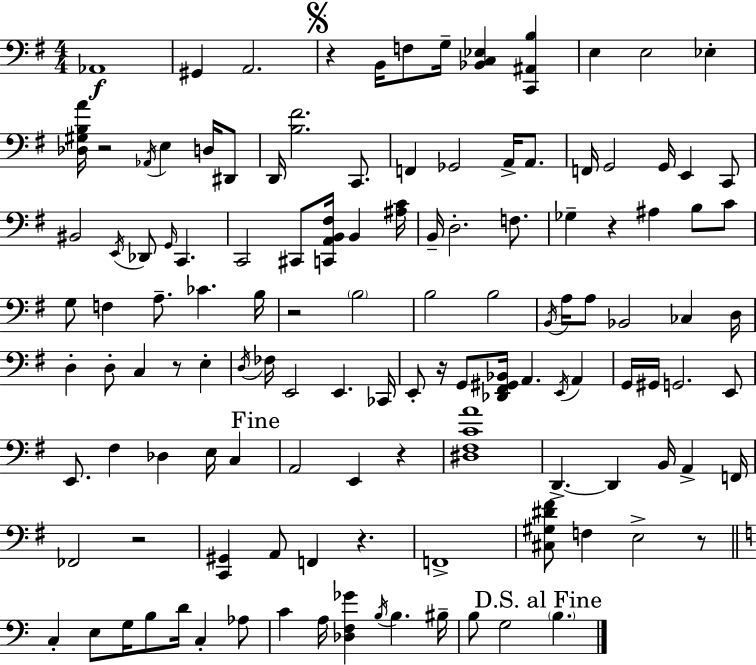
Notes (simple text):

Ab2/w G#2/q A2/h. R/q B2/s F3/e G3/s [Bb2,C3,Eb3]/q [C2,A#2,B3]/q E3/q E3/h Eb3/q [Db3,G#3,B3,A4]/s R/h {Ab2/s} E3/q D3/s D#2/e D2/s [B3,F#4]/h. C2/e. F2/q Gb2/h A2/s A2/e. F2/s G2/h G2/s E2/q C2/e B#2/h {E2/s} Db2/e {G2/s} C2/q. C2/h C#2/e [C2,A2,B2,F#3]/s B2/q [A#3,C4]/s B2/s D3/h. F3/e. Gb3/q R/q A#3/q B3/e C4/e G3/e F3/q A3/e. Cb4/q. B3/s R/h B3/h B3/h B3/h {B2/s} A3/s A3/e Bb2/h Cb3/q D3/s D3/q D3/e C3/q R/e E3/q {D3/s} Fb3/s E2/h E2/q. Cb2/s E2/e R/s G2/e [Db2,F#2,G#2,Bb2]/s A2/q. {E2/s} A2/q G2/s G#2/s G2/h. E2/e E2/e. F#3/q Db3/q E3/s C3/q A2/h E2/q R/q [D#3,F#3,C4,A4]/w D2/q. D2/q B2/s A2/q F2/s Fb2/h R/h [C2,G#2]/q A2/e F2/q R/q. F2/w [C#3,G#3,D#4,F#4]/e F3/q E3/h R/e C3/q E3/e G3/s B3/e D4/s C3/q Ab3/e C4/q A3/s [Db3,F3,Gb4]/q {B3/s} B3/q. B#3/s B3/e G3/h B3/q.